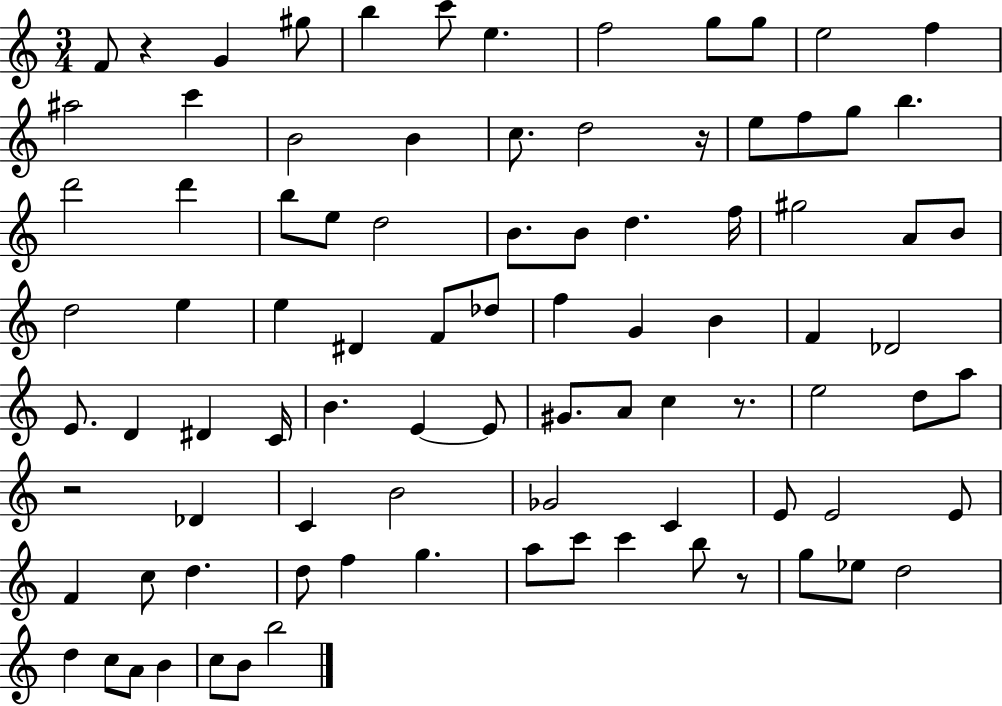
F4/e R/q G4/q G#5/e B5/q C6/e E5/q. F5/h G5/e G5/e E5/h F5/q A#5/h C6/q B4/h B4/q C5/e. D5/h R/s E5/e F5/e G5/e B5/q. D6/h D6/q B5/e E5/e D5/h B4/e. B4/e D5/q. F5/s G#5/h A4/e B4/e D5/h E5/q E5/q D#4/q F4/e Db5/e F5/q G4/q B4/q F4/q Db4/h E4/e. D4/q D#4/q C4/s B4/q. E4/q E4/e G#4/e. A4/e C5/q R/e. E5/h D5/e A5/e R/h Db4/q C4/q B4/h Gb4/h C4/q E4/e E4/h E4/e F4/q C5/e D5/q. D5/e F5/q G5/q. A5/e C6/e C6/q B5/e R/e G5/e Eb5/e D5/h D5/q C5/e A4/e B4/q C5/e B4/e B5/h